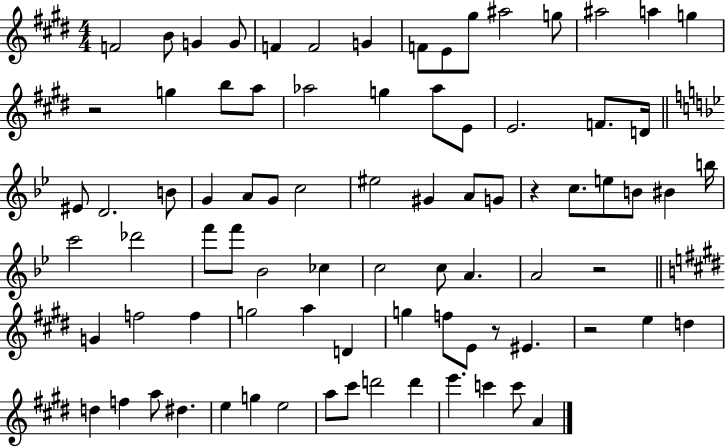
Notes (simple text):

F4/h B4/e G4/q G4/e F4/q F4/h G4/q F4/e E4/e G#5/e A#5/h G5/e A#5/h A5/q G5/q R/h G5/q B5/e A5/e Ab5/h G5/q Ab5/e E4/e E4/h. F4/e. D4/s E#4/e D4/h. B4/e G4/q A4/e G4/e C5/h E#5/h G#4/q A4/e G4/e R/q C5/e. E5/e B4/e B#4/q B5/s C6/h Db6/h F6/e F6/e Bb4/h Cb5/q C5/h C5/e A4/q. A4/h R/h G4/q F5/h F5/q G5/h A5/q D4/q G5/q F5/e E4/e R/e E#4/q. R/h E5/q D5/q D5/q F5/q A5/e D#5/q. E5/q G5/q E5/h A5/e C#6/e D6/h D6/q E6/q. C6/q C6/e A4/q